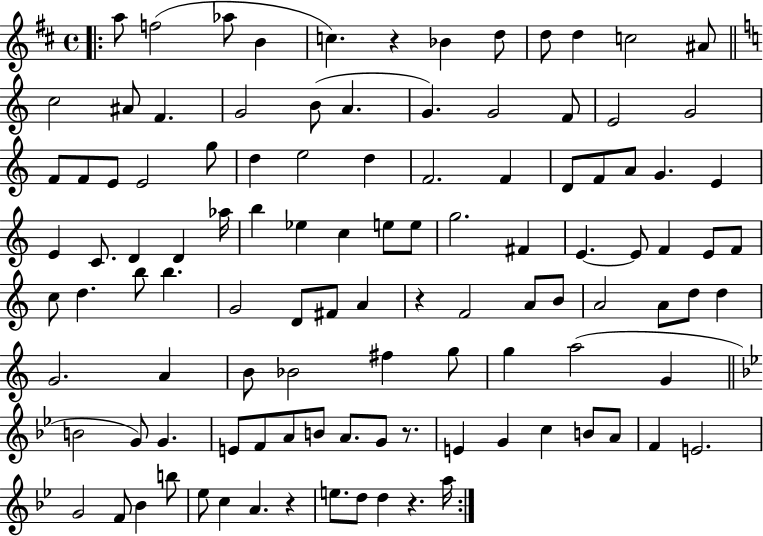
X:1
T:
M:C
L:1/8
K:D
|: a (=f4 _a B2 | =c3) z2 _B2 d | d d2 =c4 ^A ||
K:C
c4 ^A F3 | G4 (B A3 | G3) G4 F | E4 G4 |
F F E E4 g | d2 e4 d2 | F6 F2 | D F A G3 E2 |
E2 C3/2 D2 D2 _a/2 | b2 _e2 c2 =e =e | g6 ^F2 | E3- E F2 E F |
c d3 b b3 | G4 D ^F A2 | z2 F4 A B | A4 A d d2 |
G6 A2 | B _B4 ^f2 g | g2 (a4 G2 ||
K:Gm
=B4 G) G3 | =E F A =B A3/2 G z3/2 | =E2 G2 c2 =B A | F2 =E6 |
G4 F B2 =b | e c2 A3 z2 | =e3/2 d d2 z3 a/2 :|